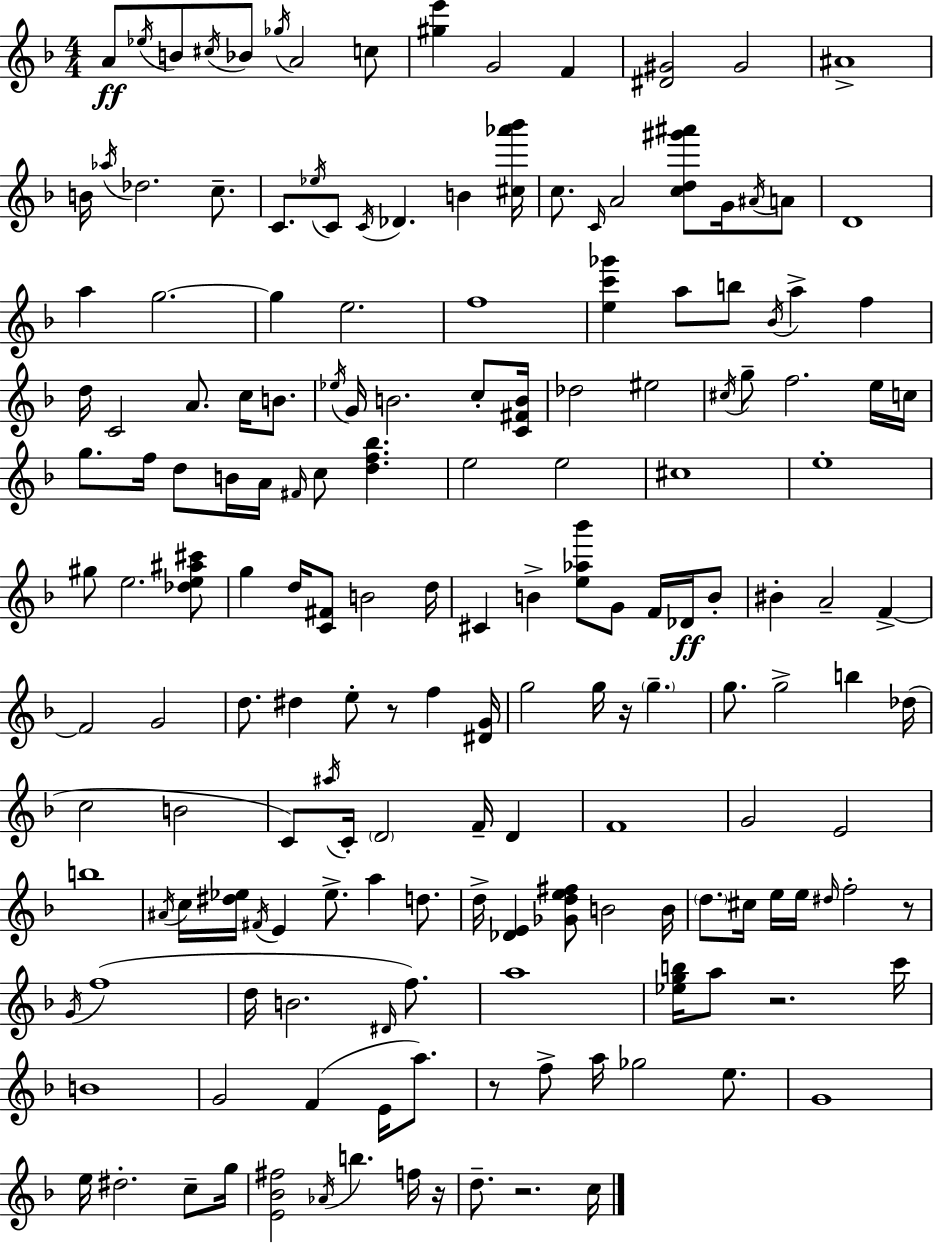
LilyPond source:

{
  \clef treble
  \numericTimeSignature
  \time 4/4
  \key f \major
  a'8\ff \acciaccatura { ees''16 } b'8 \acciaccatura { cis''16 } bes'8 \acciaccatura { ges''16 } a'2 c''8 | <gis'' e'''>4 g'2 f'4 | <dis' gis'>2 gis'2 | ais'1-> | \break b'16 \acciaccatura { aes''16 } des''2. c''8.-- | c'8. \acciaccatura { ees''16 } c'8 \acciaccatura { c'16 } des'4. b'4 <cis'' aes''' bes'''>16 | c''8. \grace { c'16 } a'2 <c'' d'' gis''' ais'''>8 g'16 \acciaccatura { ais'16 } a'8 | d'1 | \break a''4 g''2.~ | g''4 e''2. | f''1 | <e'' c''' ges'''>4 a''8 b''8 \acciaccatura { bes'16 } a''4-> f''4 | \break d''16 c'2 a'8. c''16 b'8. | \acciaccatura { ees''16 } g'16 b'2. c''8-. <c' fis' b'>16 | des''2 eis''2 | \acciaccatura { cis''16 } g''8-- f''2. e''16 c''16 | \break g''8. f''16 d''8 b'16 a'16 \grace { fis'16 } c''8 <d'' f'' bes''>4. | e''2 e''2 | cis''1 | e''1-. | \break gis''8 e''2. <des'' e'' ais'' cis'''>8 | g''4 d''16 <c' fis'>8 b'2 d''16 | cis'4 b'4-> <e'' aes'' bes'''>8 g'8 f'16 des'16\ff b'8-. | bis'4-. a'2-- f'4->~ | \break f'2 g'2 | d''8. dis''4 e''8-. r8 f''4 <dis' g'>16 | g''2 g''16 r16 \parenthesize g''4.-- | g''8. g''2-> b''4 des''16( | \break c''2 b'2 | c'8) \acciaccatura { ais''16 } c'16-. \parenthesize d'2 f'16-- d'4 | f'1 | g'2 e'2 | \break b''1 | \acciaccatura { ais'16 } c''16 <dis'' ees''>16 \acciaccatura { fis'16 } e'4 ees''8.-> a''4 d''8. | d''16-> <des' e'>4 <ges' d'' e'' fis''>8 b'2 b'16 | \parenthesize d''8. cis''16 e''16 e''16 \grace { dis''16 } f''2-. r8 | \break \acciaccatura { g'16 } f''1( | d''16 b'2. \grace { dis'16 }) f''8. | a''1 | <ees'' g'' b''>16 a''8 r2. c'''16 | \break b'1 | g'2 f'4( e'16 a''8.) | r8 f''8-> a''16 ges''2 e''8. | g'1 | \break e''16 dis''2.-. c''8-- g''16 | <e' bes' fis''>2 \acciaccatura { aes'16 } b''4. f''16 r16 | d''8.-- r2. c''16 | \bar "|."
}